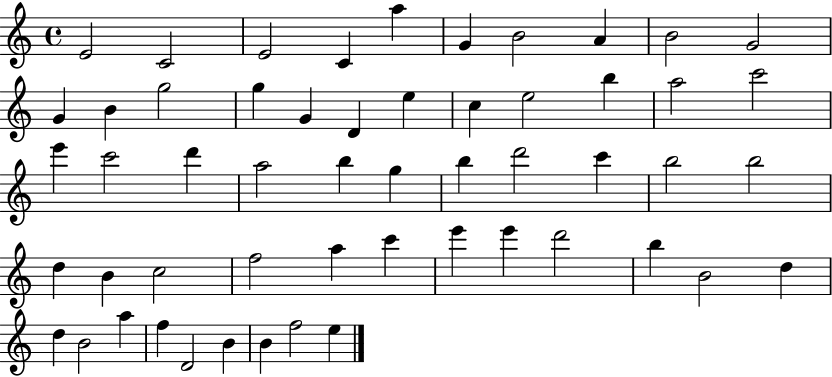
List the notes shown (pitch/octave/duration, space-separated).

E4/h C4/h E4/h C4/q A5/q G4/q B4/h A4/q B4/h G4/h G4/q B4/q G5/h G5/q G4/q D4/q E5/q C5/q E5/h B5/q A5/h C6/h E6/q C6/h D6/q A5/h B5/q G5/q B5/q D6/h C6/q B5/h B5/h D5/q B4/q C5/h F5/h A5/q C6/q E6/q E6/q D6/h B5/q B4/h D5/q D5/q B4/h A5/q F5/q D4/h B4/q B4/q F5/h E5/q